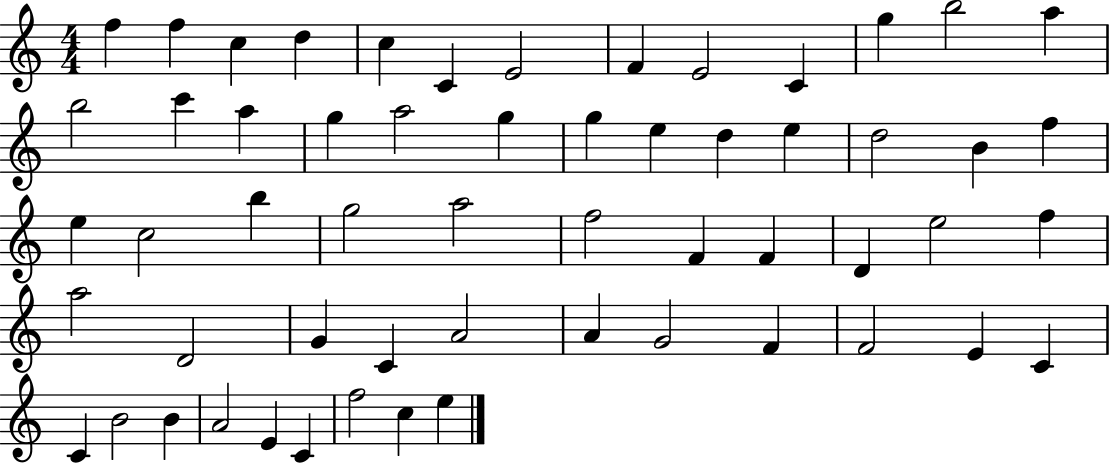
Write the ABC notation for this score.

X:1
T:
M:4/4
L:1/8
K:C
f2 f2 c2 d2 | c2 C2 E4 | F2 E4 C2 | g2 b4 a2 |
b4 c'2 a2 | g2 a4 g2 | g2 e2 d2 e2 | d4 B2 f2 |
e2 c4 b2 | g4 a4 | f4 F2 F2 | D2 e4 f2 |
a4 D4 | G2 C2 A4 | A2 G4 F2 | F4 E2 C2 |
C2 B4 B2 | A4 E2 C2 | f4 c2 e2 |]